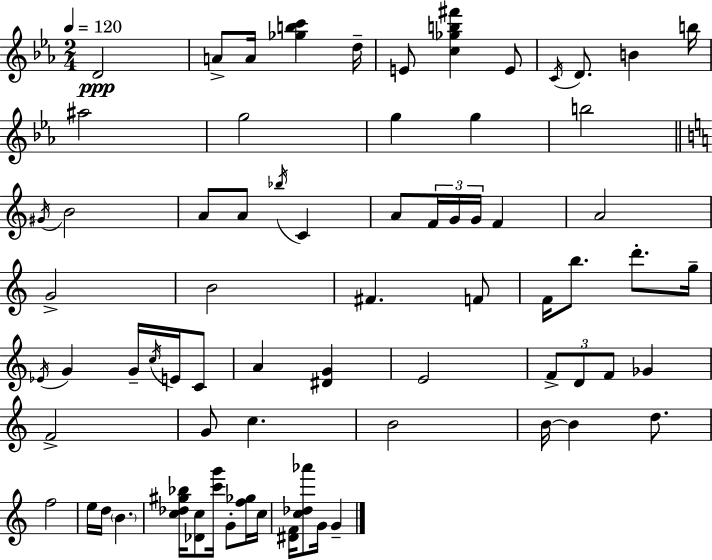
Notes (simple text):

D4/h A4/e A4/s [Gb5,B5,C6]/q D5/s E4/e [C5,Gb5,B5,F#6]/q E4/e {C4/s} D4/e. B4/q B5/s A#5/h G5/h G5/q G5/q B5/h {G#4/s} B4/h A4/e A4/e {Bb5/s} C4/q A4/e 3(F4/s G4/s G4/s) F4/q A4/h G4/h B4/h F#4/q. F4/e F4/s B5/e. D6/e. G5/s {Eb4/s} G4/q G4/s {C5/s} E4/s C4/e A4/q [D#4,G4]/q E4/h 3(F4/e D4/e F4/e) Gb4/q F4/h G4/e C5/q. B4/h B4/s B4/q D5/e. F5/h E5/s D5/s B4/q. [C5,Db5,G#5,Bb5]/s [Db4,C5]/e [C6,G6]/s G4/e [F5,Gb5]/s C5/s [D#4,F4]/s [C5,Db5,Ab6]/e G4/s G4/q